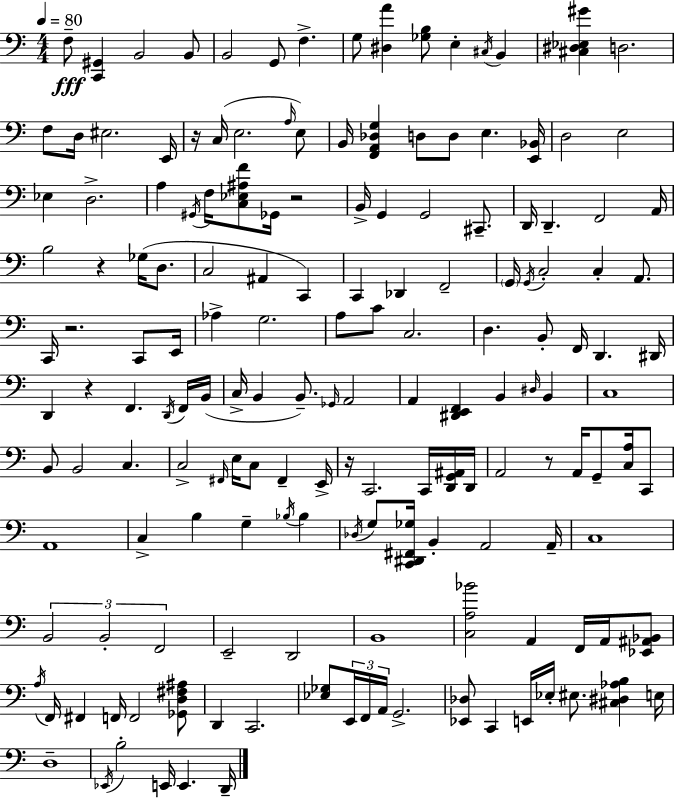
X:1
T:
M:4/4
L:1/8
Q:1/4=80
K:C clef=bass
!fff!!tenuto!F, [C,,^G,,]2 B,,4 B,, | B,,4 G,, !accent!F,3 | G, [^D,A]2 [_G,B,] .E,2 {/^C,/2} B,,2 | [^C,^D,_E,^G]2 =D,6 |
F, D,/2 ^E,6 =E,,/2 | z/2 (C,/2 E,6 {A,/2} E,) | B,,/2 [F,,A,,_D,G,]2 =D, =D, E,3 [E,,_B,,]/2 | D,4 E,4 |
_E,2 !accent!D,6 | A,2 {/^G,,/2} F,/2 [C,_E,^A,F] _G,,/2 z4 | !accent!B,,/2 G,,2 G,,4 !tenuto!^C,,3/2 | D,,/2 !tenuto!D,,3 F,,4 A,,/2 |
B,4 z2 (_G,/2 D,3/2 | C,4 ^A,,2 C,,2) | C,,2 _D,,2 !tenuto!F,,4 | G,,/2 {/G,,/2} .C,4 .C,2 A,,3/2 |
C,,/2 z6 C,, E,,/2 | !accent!_A,2 G,6 | A, C C,6 | D,3 .B,, F,,/2 D,,3 ^D,,/2 |
D,,2 z2 F,,3 {/D,,/2} F,,/2 (B,,/2 | !accent!C,/2 B,,2 !tenuto!B,,3/2) {_G,,/2} A,,4 | A,,2 [^D,,E,,F,,]2 B,,2 {^D,/2} B,,2 | C,8 |
B,, B,,4 C,3 | !accent!C,4 {^F,,/2} E,/2 C, !tenuto!^F,,2 !accent!E,,/2 | z/2 C,,6 C,,/2 [D,,G,,^A,,]/2 D,,/2 | A,,4 z A,,/2 !tenuto!G,, [C,A,]/2 C,, |
A,,8 | !accent!C,2 B,2 !tenuto!G,2 {/_B,/2} _B,2 | {/_D,/2} G, [C,,^D,,^F,,_G,]/2 .B,,2 A,,4 !tenuto!A,,/2 | C,8 |
(3B,,4 .B,,4 F,,4 | !tenuto!E,,4 D,,4 | B,,8 | [C,A,_B]4 A,,2 F,,/2 A,,/2 [_E,,^A,,_B,,] |
{/A,/2} F,,/2 ^F,,2 =F,,/2 =F,,4 [_G,,D,^F,^A,] | D,,2 C,,6 | [_E,_G,] (3=E,,/2 F,,/2 A,,/2 !accent!=G,,6 | [_E,,_D,] C,,2 =E,,/2 ._E,/2 ^E,3/2 [^C,^D,_A,B,]2 =E,/2 |
!tenuto!D,8 | {/_E,,/2} .B,4 =E,,/2 =E,,3 !tenuto!D,,/2 |]